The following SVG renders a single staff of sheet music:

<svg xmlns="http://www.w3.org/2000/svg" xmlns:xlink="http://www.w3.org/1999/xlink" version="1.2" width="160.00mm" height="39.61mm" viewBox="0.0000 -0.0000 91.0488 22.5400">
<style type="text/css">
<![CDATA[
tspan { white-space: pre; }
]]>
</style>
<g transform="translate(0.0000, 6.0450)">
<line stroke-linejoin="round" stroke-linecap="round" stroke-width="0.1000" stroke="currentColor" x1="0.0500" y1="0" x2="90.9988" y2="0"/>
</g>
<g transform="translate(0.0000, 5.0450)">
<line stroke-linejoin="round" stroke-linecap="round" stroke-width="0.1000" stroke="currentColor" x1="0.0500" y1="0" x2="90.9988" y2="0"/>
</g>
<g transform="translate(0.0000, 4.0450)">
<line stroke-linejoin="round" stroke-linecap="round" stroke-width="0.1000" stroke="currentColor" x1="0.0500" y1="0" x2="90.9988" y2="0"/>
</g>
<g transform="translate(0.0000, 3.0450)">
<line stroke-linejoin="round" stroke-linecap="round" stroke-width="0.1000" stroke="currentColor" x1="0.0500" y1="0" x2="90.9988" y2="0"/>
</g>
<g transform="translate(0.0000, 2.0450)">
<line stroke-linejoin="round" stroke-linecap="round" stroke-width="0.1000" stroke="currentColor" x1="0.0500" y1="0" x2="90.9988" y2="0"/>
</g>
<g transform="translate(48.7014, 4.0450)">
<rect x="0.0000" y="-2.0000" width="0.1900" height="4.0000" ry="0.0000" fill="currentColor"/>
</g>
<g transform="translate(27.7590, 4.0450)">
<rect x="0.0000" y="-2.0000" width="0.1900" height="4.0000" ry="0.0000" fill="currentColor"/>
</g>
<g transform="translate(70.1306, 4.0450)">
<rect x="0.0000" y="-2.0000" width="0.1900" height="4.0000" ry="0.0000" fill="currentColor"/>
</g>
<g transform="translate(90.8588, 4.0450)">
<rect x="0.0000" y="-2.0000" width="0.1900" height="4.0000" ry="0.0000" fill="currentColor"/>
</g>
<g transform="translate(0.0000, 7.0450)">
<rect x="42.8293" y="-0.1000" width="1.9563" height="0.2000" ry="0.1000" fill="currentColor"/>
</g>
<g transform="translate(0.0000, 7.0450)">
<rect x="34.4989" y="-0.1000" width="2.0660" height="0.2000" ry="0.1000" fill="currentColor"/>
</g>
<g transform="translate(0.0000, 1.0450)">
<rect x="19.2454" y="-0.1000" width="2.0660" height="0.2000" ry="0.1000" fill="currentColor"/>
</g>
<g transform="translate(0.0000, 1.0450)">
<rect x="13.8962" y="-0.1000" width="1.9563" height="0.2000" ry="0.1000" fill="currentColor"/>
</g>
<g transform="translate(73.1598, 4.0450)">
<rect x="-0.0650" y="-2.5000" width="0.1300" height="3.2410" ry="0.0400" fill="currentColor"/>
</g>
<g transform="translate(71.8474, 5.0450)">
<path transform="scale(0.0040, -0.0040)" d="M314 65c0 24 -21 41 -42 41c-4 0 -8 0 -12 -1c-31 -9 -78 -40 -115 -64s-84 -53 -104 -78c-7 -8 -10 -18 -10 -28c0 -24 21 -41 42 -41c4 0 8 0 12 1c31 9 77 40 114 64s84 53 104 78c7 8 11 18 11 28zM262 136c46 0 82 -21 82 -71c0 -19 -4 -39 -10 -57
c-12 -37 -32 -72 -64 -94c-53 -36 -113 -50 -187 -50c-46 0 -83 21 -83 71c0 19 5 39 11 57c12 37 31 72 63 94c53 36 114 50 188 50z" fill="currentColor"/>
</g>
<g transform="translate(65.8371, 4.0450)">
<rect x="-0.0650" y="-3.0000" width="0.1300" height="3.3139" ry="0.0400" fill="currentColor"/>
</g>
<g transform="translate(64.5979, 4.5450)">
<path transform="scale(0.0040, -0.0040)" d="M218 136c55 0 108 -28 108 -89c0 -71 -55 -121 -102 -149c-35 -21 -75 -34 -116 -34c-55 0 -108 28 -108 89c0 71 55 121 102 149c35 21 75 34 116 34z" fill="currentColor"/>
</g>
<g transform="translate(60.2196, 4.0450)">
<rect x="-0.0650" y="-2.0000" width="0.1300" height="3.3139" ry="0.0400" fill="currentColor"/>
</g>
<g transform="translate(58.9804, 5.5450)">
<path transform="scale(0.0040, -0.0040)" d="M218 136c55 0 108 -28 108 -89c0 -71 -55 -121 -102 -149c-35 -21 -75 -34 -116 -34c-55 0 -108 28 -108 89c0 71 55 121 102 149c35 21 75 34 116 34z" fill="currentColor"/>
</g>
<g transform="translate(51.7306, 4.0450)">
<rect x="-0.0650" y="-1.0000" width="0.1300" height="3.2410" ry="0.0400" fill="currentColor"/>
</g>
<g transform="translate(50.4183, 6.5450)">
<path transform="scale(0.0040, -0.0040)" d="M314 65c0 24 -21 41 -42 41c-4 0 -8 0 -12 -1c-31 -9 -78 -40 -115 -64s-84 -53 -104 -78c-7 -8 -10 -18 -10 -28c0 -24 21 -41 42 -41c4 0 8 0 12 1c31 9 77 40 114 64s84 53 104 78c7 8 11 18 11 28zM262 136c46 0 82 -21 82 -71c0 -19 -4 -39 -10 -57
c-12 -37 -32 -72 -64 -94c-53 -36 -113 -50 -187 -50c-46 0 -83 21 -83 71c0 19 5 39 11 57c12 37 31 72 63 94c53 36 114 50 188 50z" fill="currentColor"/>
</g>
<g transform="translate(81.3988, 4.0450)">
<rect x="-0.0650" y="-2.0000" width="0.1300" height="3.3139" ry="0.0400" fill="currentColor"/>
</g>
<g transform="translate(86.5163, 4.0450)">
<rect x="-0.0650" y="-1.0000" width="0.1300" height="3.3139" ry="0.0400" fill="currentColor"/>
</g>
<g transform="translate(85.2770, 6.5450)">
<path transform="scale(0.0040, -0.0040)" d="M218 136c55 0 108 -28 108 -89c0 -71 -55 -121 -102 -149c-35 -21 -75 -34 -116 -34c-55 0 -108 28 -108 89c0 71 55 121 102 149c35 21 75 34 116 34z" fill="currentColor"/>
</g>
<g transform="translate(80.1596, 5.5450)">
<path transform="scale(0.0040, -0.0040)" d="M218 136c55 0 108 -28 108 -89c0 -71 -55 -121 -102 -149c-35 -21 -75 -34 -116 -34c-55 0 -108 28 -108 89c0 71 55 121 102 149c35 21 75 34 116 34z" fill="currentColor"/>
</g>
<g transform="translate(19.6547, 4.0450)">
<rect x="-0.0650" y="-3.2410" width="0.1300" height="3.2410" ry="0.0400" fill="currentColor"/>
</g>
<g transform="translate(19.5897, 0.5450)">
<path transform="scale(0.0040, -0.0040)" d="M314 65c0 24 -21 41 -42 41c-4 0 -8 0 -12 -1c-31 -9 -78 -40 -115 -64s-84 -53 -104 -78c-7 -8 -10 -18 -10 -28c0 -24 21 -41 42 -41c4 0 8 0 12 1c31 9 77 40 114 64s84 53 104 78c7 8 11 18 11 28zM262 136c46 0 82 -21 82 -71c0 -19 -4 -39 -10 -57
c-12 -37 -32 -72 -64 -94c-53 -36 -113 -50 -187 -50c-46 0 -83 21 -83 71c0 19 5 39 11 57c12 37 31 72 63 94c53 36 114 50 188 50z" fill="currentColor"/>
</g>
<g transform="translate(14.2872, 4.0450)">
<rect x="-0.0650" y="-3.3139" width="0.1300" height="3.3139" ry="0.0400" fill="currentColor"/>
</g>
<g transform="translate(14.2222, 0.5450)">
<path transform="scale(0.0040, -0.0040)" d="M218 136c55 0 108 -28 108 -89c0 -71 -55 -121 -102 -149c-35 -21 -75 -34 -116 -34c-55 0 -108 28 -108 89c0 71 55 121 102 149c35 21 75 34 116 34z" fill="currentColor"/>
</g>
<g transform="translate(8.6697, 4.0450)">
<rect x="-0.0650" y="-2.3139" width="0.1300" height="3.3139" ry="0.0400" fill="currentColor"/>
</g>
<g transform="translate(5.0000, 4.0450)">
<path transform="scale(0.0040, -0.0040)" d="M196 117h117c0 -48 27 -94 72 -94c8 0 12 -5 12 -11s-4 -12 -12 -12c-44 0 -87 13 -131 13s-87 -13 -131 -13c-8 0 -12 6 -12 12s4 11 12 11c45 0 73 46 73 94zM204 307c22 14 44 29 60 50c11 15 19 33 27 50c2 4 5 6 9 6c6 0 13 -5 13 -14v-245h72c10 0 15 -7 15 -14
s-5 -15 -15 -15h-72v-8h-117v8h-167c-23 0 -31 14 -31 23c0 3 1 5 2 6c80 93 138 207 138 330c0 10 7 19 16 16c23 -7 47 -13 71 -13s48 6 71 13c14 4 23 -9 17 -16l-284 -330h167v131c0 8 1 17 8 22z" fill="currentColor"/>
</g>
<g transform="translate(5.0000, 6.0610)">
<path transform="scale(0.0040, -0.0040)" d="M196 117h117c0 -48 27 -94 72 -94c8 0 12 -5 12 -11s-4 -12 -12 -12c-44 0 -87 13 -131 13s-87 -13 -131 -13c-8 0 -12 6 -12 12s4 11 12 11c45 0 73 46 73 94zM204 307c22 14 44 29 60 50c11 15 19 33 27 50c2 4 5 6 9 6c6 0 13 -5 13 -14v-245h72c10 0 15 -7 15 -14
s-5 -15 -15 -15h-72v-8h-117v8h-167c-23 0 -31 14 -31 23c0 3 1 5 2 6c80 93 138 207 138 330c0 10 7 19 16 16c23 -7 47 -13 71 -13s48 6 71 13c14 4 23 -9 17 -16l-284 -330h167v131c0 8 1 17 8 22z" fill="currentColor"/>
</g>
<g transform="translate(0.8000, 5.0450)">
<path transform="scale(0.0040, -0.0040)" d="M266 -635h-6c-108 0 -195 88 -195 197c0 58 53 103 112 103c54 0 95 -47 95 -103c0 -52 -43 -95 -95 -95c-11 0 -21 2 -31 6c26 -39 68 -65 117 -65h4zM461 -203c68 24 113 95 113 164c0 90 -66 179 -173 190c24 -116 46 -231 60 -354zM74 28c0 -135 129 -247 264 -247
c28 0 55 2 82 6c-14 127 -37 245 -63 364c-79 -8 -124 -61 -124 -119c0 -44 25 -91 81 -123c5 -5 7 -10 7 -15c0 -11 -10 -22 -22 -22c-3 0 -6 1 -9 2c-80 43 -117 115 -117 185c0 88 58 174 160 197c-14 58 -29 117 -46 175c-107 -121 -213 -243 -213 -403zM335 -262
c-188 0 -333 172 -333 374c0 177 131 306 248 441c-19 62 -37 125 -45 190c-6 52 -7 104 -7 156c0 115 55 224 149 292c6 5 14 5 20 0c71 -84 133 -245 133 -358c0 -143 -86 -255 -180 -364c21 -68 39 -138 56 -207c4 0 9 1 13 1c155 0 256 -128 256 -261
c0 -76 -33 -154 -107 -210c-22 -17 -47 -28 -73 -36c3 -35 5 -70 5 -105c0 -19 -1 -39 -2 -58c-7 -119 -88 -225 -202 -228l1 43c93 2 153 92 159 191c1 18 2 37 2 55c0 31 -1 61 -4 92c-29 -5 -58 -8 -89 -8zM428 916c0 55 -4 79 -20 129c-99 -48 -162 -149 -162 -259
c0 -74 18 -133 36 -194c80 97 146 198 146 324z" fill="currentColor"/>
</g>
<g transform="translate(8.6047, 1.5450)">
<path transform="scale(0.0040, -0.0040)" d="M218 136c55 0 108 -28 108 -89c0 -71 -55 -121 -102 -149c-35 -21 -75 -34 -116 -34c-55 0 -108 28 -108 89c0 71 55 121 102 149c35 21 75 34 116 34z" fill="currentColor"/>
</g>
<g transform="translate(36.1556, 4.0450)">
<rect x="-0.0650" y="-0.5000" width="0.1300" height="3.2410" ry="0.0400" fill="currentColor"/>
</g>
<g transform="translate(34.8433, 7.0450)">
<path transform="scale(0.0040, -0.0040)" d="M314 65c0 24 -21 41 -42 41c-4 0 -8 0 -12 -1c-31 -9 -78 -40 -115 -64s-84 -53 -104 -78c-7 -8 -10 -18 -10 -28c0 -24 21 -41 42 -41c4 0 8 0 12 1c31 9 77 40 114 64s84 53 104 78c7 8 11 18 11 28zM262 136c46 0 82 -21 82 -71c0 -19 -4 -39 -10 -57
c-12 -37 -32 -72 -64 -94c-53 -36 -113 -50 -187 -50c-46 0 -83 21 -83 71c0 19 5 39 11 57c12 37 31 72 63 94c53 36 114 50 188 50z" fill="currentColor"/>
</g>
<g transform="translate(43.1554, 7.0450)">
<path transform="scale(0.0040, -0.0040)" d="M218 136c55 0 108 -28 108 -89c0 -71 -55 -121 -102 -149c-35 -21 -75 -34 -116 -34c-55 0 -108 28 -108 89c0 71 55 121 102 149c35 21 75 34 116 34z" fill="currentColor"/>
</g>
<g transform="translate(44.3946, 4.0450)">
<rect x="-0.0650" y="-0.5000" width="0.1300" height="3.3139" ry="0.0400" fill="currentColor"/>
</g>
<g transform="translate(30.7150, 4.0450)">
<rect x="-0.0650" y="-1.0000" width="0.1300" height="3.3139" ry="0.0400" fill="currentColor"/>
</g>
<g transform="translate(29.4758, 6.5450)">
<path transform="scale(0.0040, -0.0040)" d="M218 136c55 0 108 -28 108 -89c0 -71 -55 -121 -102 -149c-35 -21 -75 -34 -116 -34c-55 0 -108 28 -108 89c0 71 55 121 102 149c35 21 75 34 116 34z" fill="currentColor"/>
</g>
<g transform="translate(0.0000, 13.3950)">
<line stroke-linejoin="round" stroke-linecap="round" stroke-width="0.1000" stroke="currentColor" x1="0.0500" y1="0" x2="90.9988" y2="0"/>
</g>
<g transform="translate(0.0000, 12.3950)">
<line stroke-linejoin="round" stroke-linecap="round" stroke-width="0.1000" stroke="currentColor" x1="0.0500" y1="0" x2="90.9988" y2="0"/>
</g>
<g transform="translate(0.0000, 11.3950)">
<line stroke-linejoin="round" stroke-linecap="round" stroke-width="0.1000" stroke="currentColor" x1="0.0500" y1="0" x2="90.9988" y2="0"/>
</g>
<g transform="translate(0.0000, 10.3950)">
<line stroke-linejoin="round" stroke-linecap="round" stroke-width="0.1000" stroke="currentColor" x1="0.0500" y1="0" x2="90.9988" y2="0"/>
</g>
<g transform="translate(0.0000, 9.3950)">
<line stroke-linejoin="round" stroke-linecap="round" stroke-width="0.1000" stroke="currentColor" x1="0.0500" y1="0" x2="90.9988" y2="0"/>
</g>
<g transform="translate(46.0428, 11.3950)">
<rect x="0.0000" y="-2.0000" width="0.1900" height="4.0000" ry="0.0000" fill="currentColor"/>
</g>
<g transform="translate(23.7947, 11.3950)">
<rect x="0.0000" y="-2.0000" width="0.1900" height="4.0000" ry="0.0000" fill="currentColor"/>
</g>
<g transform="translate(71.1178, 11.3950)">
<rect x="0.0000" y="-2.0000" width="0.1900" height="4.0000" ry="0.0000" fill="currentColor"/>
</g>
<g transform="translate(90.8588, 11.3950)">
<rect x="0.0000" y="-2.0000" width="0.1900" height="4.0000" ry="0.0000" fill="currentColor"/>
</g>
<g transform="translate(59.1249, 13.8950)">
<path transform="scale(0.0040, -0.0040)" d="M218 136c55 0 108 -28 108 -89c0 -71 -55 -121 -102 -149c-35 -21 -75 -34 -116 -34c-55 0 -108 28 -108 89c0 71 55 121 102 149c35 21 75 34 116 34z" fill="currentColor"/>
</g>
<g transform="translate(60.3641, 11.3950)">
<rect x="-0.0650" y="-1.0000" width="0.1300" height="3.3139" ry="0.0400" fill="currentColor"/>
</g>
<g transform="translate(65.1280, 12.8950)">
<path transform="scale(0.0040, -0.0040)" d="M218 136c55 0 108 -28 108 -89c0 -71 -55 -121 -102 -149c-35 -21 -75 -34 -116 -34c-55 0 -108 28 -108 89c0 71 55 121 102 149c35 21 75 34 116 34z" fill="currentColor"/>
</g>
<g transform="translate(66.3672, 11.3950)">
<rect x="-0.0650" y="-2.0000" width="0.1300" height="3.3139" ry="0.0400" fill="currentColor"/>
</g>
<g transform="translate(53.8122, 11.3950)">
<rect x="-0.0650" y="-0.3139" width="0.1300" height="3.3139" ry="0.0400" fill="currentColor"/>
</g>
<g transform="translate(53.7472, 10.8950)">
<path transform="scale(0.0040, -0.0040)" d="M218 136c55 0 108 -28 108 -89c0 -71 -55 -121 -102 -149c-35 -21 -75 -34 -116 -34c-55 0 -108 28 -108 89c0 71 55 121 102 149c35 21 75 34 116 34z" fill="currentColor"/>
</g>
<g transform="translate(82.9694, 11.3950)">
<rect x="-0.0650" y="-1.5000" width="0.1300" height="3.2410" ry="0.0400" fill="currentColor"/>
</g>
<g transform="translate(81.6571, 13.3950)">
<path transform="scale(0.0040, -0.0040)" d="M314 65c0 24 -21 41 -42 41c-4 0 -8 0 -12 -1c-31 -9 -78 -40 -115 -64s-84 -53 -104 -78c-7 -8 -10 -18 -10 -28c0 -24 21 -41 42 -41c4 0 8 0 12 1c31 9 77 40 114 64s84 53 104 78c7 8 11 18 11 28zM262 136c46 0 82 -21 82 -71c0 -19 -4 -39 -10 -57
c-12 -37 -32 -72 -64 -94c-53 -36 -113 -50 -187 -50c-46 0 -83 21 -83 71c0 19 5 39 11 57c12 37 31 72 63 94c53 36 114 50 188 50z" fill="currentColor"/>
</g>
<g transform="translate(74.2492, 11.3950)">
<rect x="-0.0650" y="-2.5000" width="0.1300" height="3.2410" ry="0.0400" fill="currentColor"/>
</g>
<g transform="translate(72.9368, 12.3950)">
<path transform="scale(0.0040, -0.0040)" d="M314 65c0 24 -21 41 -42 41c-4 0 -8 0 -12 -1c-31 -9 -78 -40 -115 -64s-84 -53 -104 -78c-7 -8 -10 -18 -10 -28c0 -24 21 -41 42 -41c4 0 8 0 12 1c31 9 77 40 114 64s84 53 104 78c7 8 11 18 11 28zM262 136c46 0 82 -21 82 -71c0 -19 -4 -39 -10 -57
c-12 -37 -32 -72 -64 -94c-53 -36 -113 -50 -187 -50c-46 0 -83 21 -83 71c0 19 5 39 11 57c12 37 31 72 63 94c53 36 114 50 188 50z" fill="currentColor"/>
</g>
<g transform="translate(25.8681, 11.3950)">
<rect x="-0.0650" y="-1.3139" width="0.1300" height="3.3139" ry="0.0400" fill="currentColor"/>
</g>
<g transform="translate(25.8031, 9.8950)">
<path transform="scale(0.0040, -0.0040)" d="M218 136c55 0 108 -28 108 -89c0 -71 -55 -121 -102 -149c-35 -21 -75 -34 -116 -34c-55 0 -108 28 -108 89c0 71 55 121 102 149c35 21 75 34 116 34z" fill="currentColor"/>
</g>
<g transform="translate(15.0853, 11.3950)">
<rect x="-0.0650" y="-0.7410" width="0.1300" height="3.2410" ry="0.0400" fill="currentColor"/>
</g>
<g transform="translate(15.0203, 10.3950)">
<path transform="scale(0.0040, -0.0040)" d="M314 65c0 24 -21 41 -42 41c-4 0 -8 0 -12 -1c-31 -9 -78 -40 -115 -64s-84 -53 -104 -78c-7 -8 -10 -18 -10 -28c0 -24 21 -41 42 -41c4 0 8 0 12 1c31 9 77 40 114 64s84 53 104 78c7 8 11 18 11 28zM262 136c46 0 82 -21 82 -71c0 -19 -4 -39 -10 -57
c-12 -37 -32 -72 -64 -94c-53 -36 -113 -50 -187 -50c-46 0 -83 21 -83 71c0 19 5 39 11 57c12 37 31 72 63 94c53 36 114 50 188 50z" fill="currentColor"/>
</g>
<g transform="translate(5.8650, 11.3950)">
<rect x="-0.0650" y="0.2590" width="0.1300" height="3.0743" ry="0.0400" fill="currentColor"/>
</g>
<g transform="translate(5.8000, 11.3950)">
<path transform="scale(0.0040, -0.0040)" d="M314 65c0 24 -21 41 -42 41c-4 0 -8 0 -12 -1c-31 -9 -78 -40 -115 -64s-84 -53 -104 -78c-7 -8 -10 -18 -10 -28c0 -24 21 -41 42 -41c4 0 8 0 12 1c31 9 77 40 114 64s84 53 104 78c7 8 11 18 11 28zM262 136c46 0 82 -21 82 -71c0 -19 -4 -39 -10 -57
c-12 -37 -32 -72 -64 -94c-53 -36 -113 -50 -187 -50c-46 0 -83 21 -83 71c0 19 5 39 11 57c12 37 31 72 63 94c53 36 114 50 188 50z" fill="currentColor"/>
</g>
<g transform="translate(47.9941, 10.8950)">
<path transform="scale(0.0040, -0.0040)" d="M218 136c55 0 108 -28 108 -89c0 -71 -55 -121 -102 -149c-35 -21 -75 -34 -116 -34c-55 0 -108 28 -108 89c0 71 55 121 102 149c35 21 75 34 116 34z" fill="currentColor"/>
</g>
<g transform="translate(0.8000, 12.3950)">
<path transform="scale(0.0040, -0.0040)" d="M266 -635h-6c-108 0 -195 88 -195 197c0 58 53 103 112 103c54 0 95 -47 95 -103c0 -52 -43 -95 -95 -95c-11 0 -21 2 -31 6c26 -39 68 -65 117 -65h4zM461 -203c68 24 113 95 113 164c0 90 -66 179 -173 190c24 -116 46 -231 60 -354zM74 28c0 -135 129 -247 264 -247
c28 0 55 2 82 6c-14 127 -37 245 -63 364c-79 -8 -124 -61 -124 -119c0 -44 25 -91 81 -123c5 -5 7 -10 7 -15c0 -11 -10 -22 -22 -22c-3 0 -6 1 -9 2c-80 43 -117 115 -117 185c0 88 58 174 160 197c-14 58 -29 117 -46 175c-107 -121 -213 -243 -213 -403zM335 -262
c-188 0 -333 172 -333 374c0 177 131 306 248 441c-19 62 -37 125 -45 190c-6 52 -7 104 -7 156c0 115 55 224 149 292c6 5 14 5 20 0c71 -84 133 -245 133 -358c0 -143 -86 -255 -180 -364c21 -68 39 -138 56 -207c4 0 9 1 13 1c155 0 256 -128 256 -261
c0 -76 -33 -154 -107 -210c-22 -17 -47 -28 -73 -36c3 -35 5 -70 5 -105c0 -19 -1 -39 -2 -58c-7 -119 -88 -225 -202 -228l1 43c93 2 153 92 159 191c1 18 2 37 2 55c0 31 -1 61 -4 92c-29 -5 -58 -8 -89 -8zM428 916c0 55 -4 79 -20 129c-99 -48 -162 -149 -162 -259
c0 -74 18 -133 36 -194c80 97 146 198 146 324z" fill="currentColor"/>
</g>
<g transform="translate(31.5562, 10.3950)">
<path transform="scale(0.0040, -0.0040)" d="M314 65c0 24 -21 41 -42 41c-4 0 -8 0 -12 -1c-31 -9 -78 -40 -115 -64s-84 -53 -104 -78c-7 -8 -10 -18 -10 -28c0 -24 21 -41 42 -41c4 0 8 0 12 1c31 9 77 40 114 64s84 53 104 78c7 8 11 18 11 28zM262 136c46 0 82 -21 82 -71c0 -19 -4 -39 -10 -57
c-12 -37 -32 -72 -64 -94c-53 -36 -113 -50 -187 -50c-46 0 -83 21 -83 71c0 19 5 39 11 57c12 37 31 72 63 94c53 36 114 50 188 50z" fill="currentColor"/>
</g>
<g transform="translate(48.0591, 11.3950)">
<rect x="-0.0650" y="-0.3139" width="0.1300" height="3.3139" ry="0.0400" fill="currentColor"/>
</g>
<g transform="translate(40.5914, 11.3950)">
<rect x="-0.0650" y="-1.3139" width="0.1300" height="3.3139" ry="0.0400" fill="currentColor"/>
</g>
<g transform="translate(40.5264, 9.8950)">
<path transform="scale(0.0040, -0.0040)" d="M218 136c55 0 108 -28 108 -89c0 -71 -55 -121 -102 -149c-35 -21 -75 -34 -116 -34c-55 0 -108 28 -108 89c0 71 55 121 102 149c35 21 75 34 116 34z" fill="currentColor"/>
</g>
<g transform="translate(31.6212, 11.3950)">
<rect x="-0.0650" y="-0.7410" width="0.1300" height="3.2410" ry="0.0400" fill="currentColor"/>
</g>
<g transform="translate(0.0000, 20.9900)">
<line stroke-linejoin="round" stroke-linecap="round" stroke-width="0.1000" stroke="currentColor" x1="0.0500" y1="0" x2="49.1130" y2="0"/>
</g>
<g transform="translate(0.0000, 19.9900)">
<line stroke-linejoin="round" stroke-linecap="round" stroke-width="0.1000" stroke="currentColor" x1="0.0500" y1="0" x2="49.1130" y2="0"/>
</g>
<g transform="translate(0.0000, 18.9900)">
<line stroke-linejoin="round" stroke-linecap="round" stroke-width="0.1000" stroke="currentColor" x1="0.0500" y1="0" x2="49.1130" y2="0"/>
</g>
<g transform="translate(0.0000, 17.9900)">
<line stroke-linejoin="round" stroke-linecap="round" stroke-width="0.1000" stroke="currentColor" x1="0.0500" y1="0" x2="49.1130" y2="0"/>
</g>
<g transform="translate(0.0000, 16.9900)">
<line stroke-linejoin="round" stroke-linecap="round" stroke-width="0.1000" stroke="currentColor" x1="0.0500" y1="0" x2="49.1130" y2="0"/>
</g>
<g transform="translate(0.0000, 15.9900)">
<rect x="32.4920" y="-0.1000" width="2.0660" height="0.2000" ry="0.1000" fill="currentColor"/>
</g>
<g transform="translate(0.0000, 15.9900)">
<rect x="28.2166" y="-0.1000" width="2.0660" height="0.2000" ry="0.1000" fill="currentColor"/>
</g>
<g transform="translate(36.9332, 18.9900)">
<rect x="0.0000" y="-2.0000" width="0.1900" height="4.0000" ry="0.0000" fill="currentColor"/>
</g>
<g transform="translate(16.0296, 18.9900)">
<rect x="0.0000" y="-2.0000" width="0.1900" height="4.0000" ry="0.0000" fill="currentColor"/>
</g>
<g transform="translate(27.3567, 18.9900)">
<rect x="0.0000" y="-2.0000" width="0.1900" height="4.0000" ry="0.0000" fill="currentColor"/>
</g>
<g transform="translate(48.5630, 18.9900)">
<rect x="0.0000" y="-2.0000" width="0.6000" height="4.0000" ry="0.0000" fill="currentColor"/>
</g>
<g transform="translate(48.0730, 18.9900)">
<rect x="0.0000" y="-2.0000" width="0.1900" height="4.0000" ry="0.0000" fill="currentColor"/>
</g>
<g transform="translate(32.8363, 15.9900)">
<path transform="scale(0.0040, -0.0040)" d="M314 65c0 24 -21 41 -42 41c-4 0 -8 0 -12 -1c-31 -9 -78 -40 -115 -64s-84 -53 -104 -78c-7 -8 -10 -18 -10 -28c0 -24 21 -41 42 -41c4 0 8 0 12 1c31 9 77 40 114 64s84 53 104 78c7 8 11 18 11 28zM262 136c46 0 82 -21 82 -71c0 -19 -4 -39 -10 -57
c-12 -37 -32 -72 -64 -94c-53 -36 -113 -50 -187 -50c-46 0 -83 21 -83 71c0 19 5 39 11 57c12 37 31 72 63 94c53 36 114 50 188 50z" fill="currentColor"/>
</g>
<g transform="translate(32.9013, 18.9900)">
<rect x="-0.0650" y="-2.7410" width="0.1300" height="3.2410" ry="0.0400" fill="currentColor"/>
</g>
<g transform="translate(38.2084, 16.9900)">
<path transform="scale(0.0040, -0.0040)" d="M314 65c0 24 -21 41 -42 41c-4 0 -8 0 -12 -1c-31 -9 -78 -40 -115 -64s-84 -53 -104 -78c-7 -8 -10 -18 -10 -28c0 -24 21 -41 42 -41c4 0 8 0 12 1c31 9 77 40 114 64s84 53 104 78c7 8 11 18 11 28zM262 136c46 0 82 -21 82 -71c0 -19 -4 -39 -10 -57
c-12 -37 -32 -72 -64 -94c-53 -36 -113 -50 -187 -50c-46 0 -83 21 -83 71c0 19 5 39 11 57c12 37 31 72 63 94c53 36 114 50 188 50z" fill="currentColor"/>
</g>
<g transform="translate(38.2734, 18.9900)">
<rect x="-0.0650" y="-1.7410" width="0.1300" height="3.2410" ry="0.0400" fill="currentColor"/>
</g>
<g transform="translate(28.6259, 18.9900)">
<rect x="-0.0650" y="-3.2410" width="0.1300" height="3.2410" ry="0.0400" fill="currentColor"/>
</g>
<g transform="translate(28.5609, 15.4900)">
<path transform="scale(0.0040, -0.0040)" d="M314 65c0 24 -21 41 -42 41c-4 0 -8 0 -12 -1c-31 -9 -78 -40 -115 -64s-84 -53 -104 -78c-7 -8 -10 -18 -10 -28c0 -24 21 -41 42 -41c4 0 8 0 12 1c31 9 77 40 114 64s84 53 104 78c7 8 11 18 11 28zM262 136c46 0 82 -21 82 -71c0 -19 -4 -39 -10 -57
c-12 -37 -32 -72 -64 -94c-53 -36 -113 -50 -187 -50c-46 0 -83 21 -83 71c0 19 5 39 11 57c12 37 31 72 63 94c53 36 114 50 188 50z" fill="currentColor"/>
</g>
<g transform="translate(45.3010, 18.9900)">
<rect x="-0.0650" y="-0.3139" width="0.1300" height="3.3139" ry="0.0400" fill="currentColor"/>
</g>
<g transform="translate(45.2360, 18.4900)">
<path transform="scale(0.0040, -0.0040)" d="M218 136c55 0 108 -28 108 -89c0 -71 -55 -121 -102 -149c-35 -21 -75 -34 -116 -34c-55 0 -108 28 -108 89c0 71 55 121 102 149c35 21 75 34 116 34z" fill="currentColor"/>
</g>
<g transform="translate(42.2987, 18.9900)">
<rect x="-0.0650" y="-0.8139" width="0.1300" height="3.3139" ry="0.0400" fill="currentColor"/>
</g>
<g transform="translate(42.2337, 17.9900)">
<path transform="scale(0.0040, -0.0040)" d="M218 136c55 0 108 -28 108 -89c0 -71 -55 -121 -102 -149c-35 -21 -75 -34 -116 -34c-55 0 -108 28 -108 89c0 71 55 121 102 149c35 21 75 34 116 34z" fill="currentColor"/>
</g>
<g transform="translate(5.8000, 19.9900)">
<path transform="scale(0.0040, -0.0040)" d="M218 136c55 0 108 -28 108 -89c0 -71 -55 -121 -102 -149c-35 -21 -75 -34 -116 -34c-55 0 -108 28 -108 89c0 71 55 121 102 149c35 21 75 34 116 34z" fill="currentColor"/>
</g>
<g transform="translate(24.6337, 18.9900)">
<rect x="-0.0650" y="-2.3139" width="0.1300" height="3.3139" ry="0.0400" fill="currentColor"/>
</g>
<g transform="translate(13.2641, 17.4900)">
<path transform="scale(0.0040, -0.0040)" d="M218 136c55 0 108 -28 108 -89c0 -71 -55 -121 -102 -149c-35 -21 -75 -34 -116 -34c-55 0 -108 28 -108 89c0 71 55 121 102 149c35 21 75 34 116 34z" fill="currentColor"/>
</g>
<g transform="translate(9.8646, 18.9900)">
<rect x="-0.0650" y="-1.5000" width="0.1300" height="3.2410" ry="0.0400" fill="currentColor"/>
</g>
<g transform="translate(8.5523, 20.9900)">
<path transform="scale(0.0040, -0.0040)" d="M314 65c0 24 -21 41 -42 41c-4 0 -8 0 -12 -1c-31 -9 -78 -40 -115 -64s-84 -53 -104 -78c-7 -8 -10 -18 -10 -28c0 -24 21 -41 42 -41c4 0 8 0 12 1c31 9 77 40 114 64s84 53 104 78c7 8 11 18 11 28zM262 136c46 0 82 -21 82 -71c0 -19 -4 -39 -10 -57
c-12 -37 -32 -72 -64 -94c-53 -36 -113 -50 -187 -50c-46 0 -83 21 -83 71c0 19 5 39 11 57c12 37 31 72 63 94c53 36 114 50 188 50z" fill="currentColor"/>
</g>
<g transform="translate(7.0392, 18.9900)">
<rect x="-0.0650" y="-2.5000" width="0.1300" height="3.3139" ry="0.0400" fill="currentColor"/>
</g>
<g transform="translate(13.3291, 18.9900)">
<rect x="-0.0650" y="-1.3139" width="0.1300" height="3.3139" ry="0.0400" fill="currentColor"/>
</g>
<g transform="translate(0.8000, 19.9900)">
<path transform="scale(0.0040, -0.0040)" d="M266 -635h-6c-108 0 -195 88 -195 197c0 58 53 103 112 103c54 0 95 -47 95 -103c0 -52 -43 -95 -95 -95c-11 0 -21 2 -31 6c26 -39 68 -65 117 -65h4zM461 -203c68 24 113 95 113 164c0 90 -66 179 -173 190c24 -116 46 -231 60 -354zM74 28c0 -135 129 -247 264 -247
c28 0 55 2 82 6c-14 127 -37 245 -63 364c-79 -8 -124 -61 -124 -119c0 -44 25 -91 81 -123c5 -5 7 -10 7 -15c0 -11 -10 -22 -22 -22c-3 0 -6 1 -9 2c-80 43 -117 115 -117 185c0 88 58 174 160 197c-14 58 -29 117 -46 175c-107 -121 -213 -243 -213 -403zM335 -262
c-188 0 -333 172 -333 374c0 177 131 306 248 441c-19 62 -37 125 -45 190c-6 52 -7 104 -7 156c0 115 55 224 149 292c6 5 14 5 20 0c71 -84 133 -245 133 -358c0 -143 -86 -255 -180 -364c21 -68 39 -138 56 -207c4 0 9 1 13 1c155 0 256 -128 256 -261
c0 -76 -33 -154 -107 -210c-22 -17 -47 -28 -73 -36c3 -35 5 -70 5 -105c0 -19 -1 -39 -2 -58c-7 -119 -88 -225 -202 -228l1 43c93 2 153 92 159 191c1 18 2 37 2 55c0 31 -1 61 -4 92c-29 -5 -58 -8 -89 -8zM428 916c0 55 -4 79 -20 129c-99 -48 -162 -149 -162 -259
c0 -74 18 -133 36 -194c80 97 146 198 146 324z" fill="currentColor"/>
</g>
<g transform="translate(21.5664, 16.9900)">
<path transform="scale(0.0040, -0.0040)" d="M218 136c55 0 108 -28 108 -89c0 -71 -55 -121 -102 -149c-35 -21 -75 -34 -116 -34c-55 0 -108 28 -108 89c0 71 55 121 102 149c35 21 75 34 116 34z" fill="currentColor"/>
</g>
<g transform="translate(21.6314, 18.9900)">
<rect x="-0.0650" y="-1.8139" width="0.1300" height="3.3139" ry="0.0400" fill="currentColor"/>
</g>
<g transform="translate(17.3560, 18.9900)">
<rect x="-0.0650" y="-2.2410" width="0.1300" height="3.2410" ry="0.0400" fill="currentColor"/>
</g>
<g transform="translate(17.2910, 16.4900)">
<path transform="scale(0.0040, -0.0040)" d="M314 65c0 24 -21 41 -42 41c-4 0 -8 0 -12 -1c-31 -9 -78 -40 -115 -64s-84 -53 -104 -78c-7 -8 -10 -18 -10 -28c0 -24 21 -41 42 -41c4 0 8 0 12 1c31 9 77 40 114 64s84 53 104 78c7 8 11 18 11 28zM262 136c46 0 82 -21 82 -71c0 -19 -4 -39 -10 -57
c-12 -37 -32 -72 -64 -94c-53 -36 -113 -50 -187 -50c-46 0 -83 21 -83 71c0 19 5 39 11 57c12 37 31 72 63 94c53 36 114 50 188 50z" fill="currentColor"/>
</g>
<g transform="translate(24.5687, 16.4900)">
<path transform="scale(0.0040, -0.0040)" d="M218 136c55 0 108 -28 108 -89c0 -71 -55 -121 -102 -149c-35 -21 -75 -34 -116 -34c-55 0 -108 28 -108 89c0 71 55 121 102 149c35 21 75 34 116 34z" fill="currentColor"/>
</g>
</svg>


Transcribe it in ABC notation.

X:1
T:
M:4/4
L:1/8
K:C
g2 b2 b4 | D2 C4 C2 | D4 F2 A2 | G4 F2 D2 |
B4 d4 | e2 d4 e2 | c2 c2 D2 F2 | G4 E4 |
G2 E4 e2 | g4 f2 g2 | b4 a4 | f4 d2 c2 |]